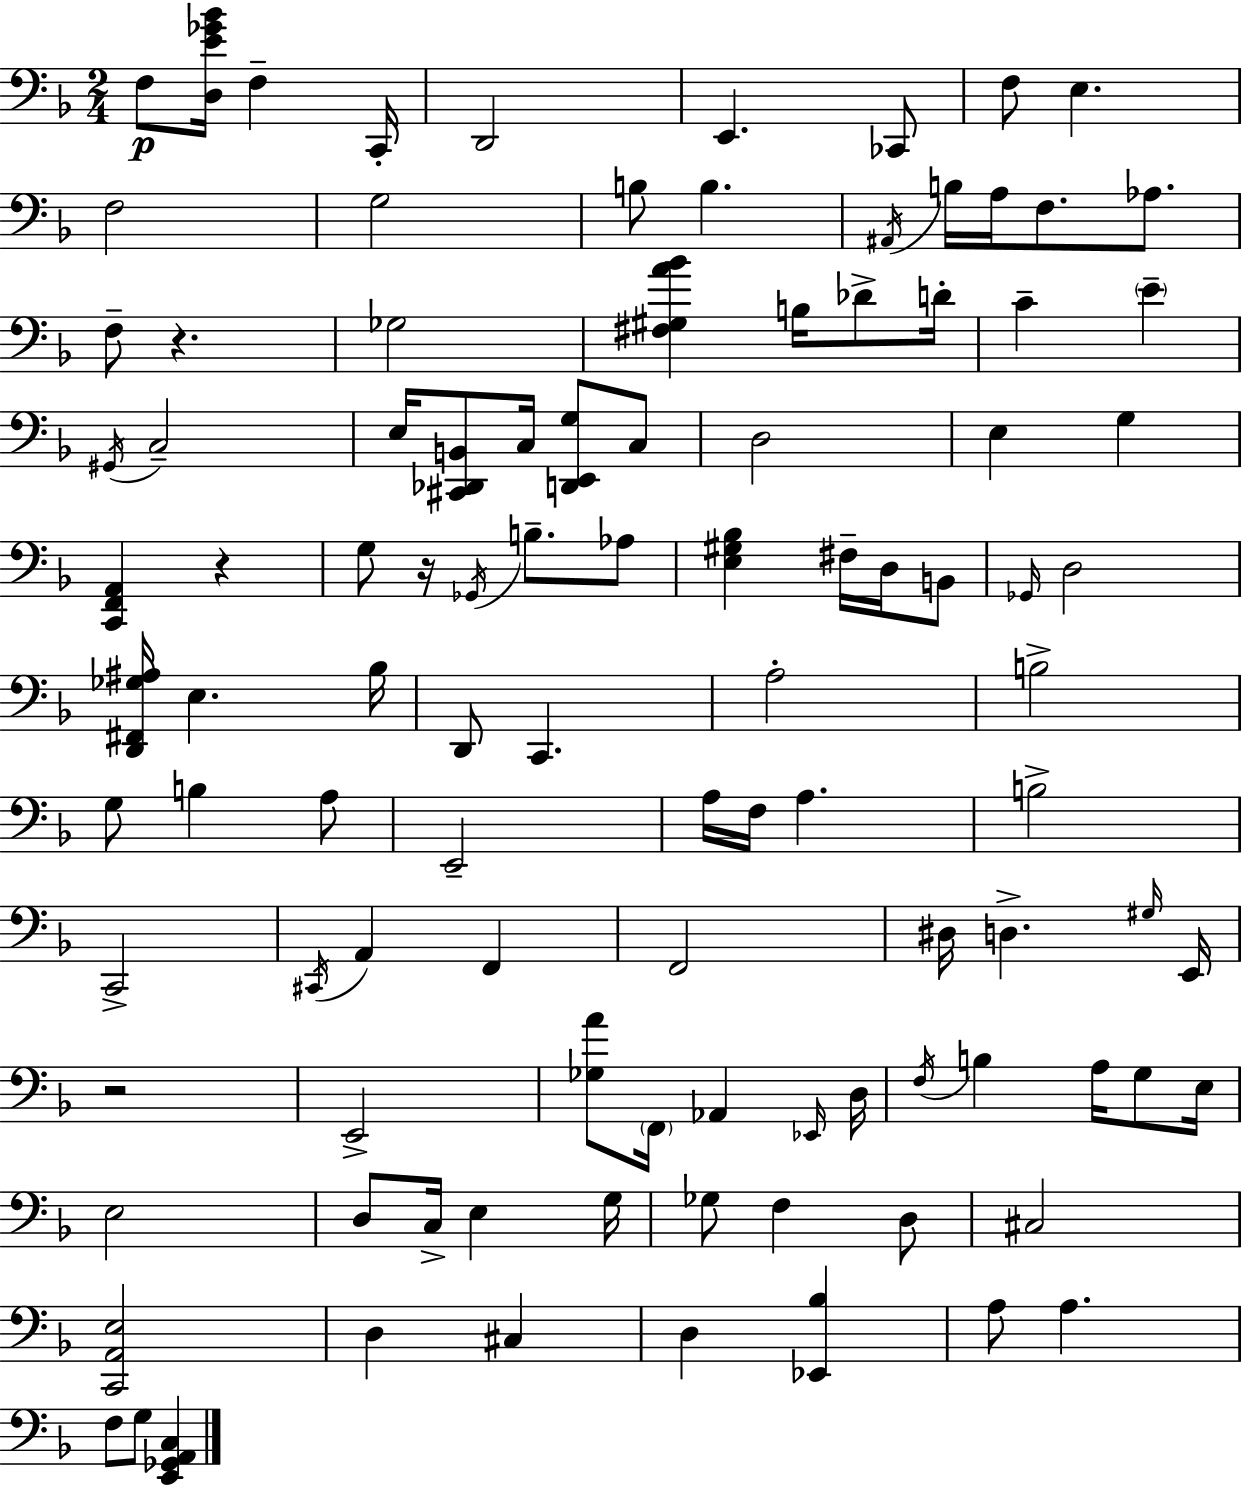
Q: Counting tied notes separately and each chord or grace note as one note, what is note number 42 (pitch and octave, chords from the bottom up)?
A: [E3,G#3,Bb3]